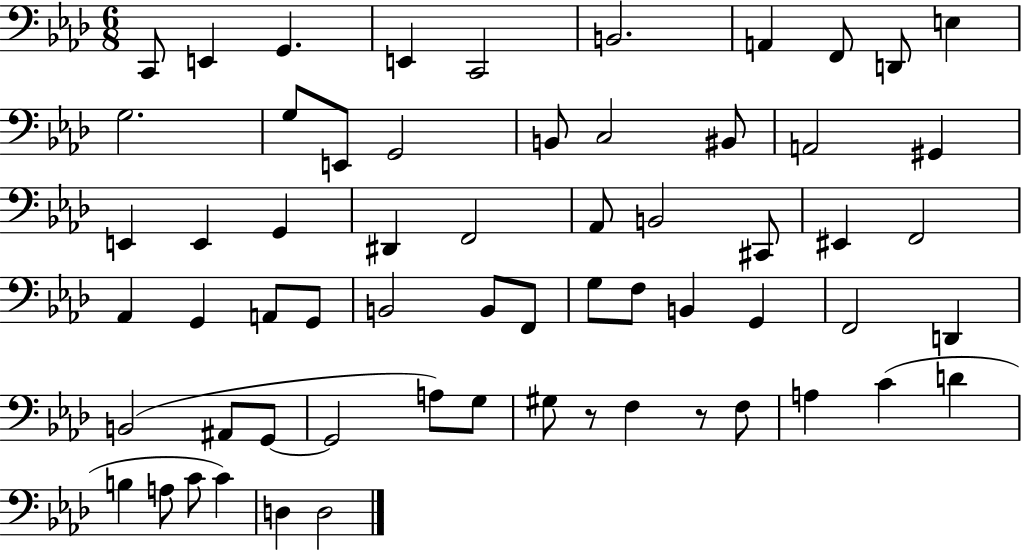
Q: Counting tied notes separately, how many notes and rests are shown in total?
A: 62